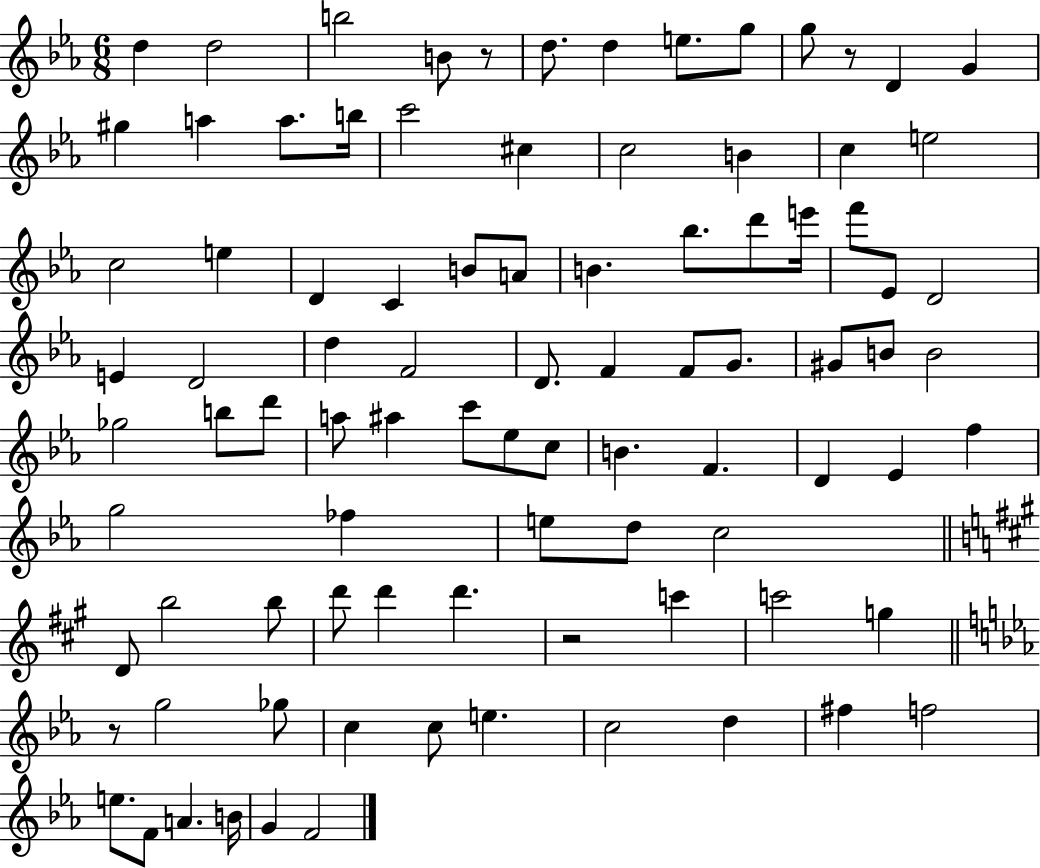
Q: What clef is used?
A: treble